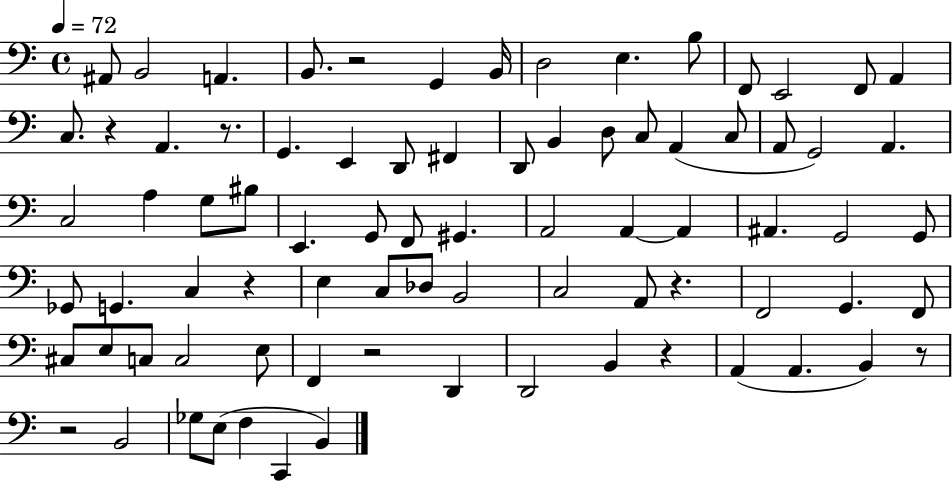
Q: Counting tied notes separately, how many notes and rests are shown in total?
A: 81